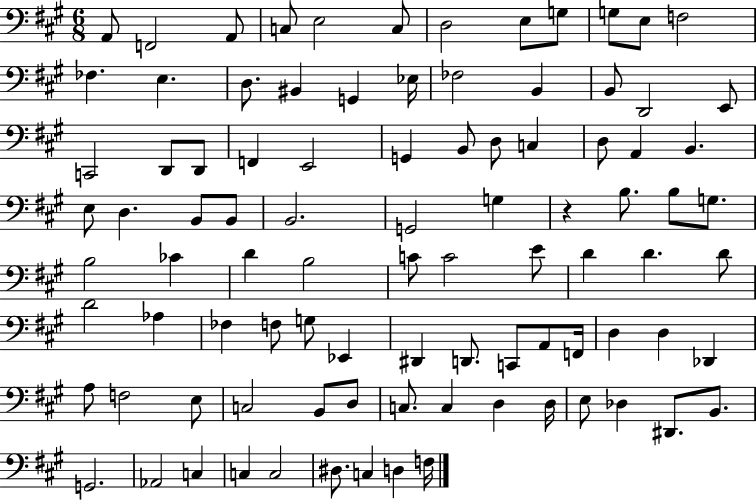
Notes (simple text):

A2/e F2/h A2/e C3/e E3/h C3/e D3/h E3/e G3/e G3/e E3/e F3/h Fb3/q. E3/q. D3/e. B#2/q G2/q Eb3/s Fb3/h B2/q B2/e D2/h E2/e C2/h D2/e D2/e F2/q E2/h G2/q B2/e D3/e C3/q D3/e A2/q B2/q. E3/e D3/q. B2/e B2/e B2/h. G2/h G3/q R/q B3/e. B3/e G3/e. B3/h Cb4/q D4/q B3/h C4/e C4/h E4/e D4/q D4/q. D4/e D4/h Ab3/q Fb3/q F3/e G3/e Eb2/q D#2/q D2/e. C2/e A2/e F2/s D3/q D3/q Db2/q A3/e F3/h E3/e C3/h B2/e D3/e C3/e. C3/q D3/q D3/s E3/e Db3/q D#2/e. B2/e. G2/h. Ab2/h C3/q C3/q C3/h D#3/e. C3/q D3/q F3/s